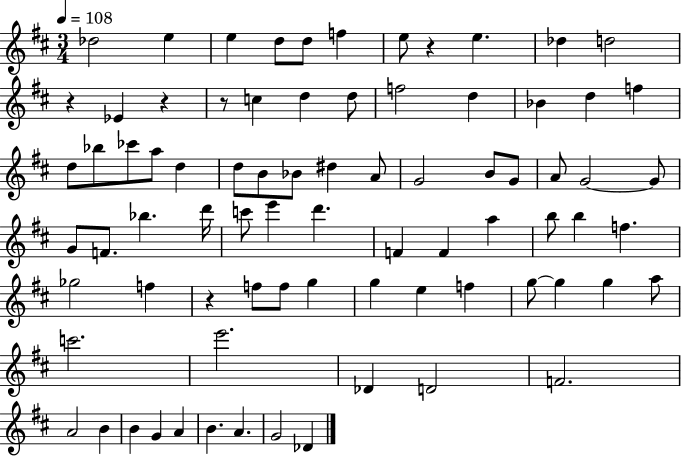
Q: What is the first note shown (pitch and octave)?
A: Db5